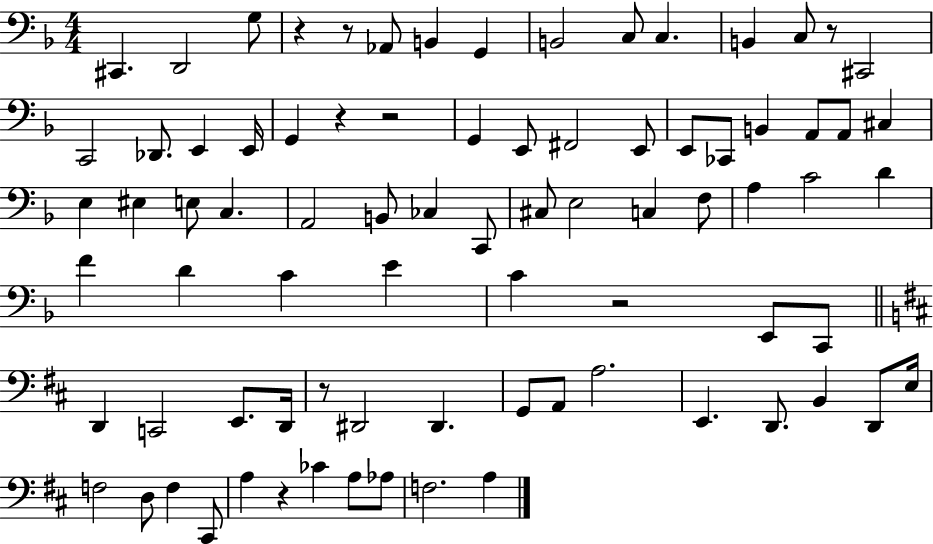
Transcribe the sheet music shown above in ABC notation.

X:1
T:
M:4/4
L:1/8
K:F clef=bass
^C,,3 D,,4 G, | z2 z _A,, =B,,2 G,,2 | =B,,4 C, C,3 | =B,,2 C, z ^C,,4 |
C,,4 _D,,3/2 E,,2 E,,/2 | G,,2 z2 z4 | G,,2 E,, ^F,,4 E,, | E,, _C,, =B,,2 A,, A,, ^C,2 |
E,2 ^E,2 =E, C,3 | A,,4 =B,, _C,2 =C,, | ^C, E,4 =C,2 F, | A,2 C4 D2 |
F2 D2 C2 E2 | C2 z4 E,, C,, ||
K:Bm clef=bass
D,,2 =C,,4 E,,3/2 D,,/2 | z ^D,,4 ^D,,3 | G,, A,, A,6 | E,,3 D,,3/2 B,,2 D,, E,/2 |
=F,4 D, =F,2 C,, | A,2 z2 _C2 A, _A, | =F,6 A,2 |]